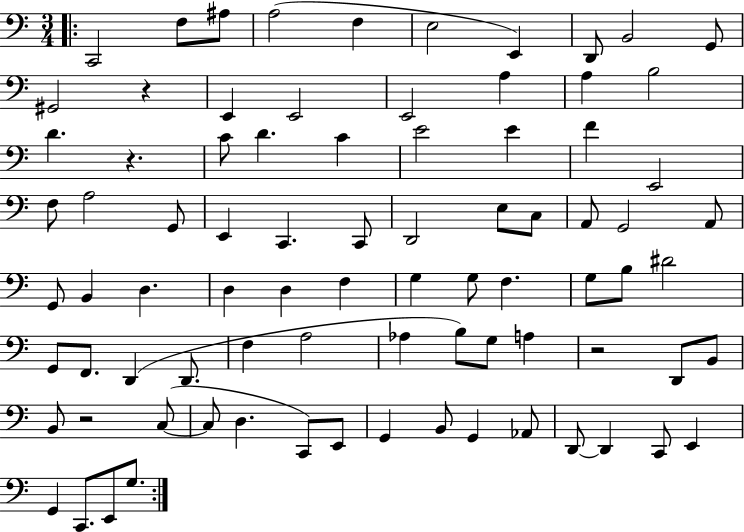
X:1
T:
M:3/4
L:1/8
K:C clef=bass
|: C,,4 F, ^A, | (A,4 F,2 | E,4 E,,2) | D,, B,,4 G,, |
^G,,4 z2 | E,,2 E,,4 | E,,4 A,2 | A,2 B,4 |
D3 z3 | C D3 C2 | E4 E2 | F2 E,,4 |
F, A,4 G,, | E,,2 C,,3 C,, | D,,4 E, C, | A,, G,,4 A,, |
G,, B,,2 D,3 | D,2 D,2 F,2 | G,2 G, F,3 | G, B, ^D4 |
G,, F,,3/2 (D,,2 D,,3/2 | F,2 A,4 | _A,2 B,) G, =A,2 | z4 D,, B,, |
B,, z4 (C,- | C, D,3 C,,) E,, | G,,2 B,, G,,2 _A,, | D,,- D,,2 C,, E,,2 |
G,,2 C,,3/2 E,, G,3/2 :|